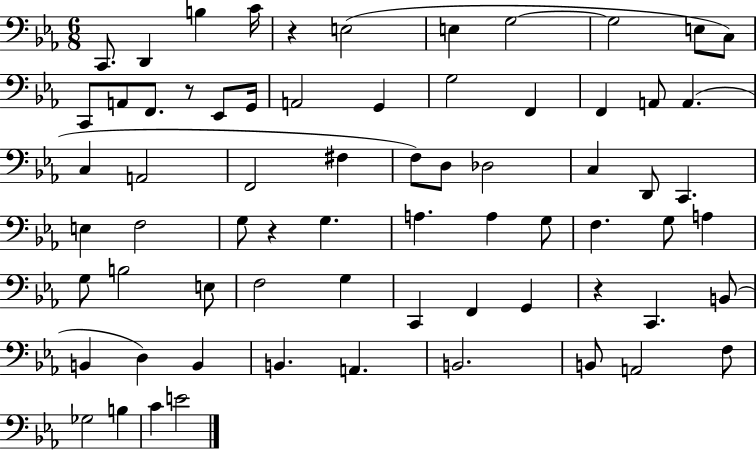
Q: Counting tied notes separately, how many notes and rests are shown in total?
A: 69